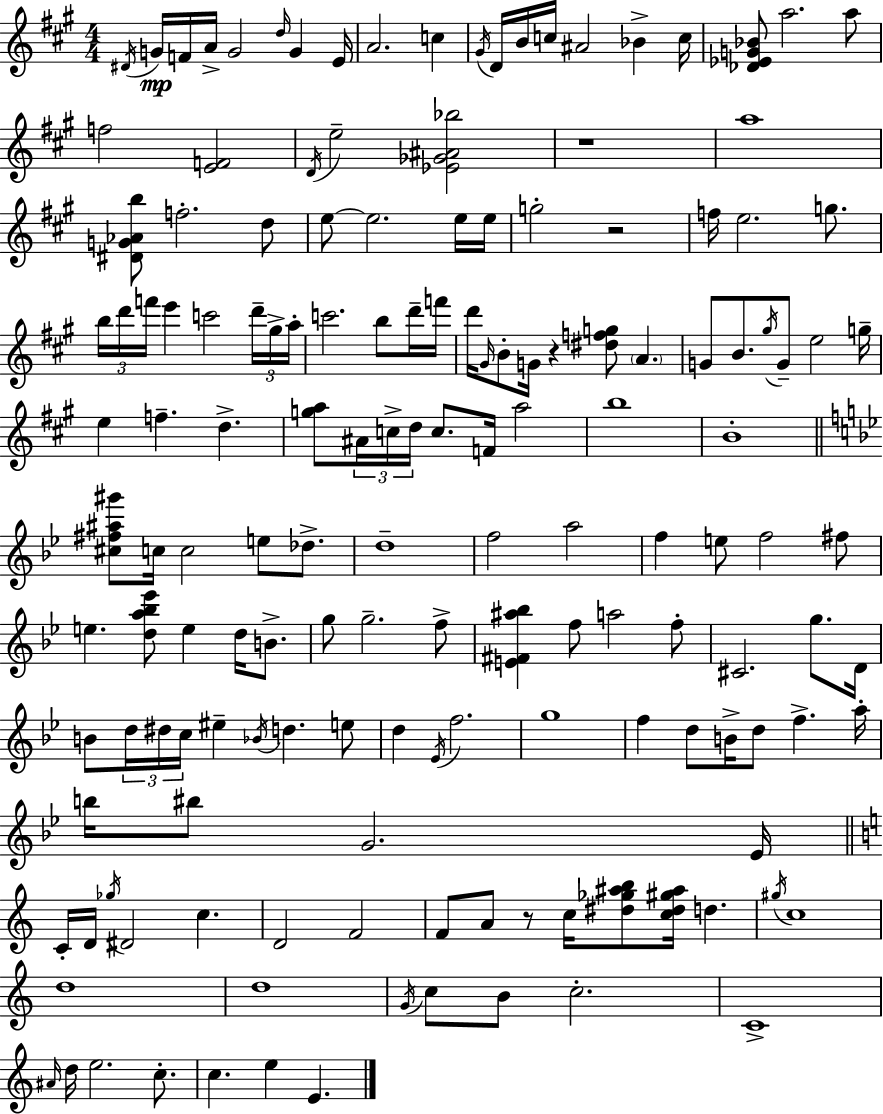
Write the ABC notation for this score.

X:1
T:
M:4/4
L:1/8
K:A
{/^D/2} !mp!=G/2 =F/2 !accent!A/2 =G4 {=d/2} =G2 E/2 | A6 =c2 | {/G/2} D/2 B/2 =c/2 ^A4 !accent!_B2 =c/2 | [_D_E=G_B] a6 a |
=f4 [E=F]4 | {/D/2} !tenuto!e4 [_E_G^A_b]4 | z8 | a8 |
[^D=G_Ab] .=f6 =d | e- e6 e/2 e/2 | .=g4 z4 | =f/2 e6 =g3/2 |
(3b/2 d'/2 =f'/2 e'2 =c'4 (3!tenuto!d'/2 !accent!g/2 .a/2 | =c'6 b !tenuto!d'/2 =f'/2 | d'/2 {G/2} .B =G/2 z2 [^d=f=g] A3 | =G B3/2 {/^g/2} !tenuto!=G e4 !tenuto!=g/2 |
e2 !tenuto!=f3 !accent!d3 | [=ga] (3^A/2 !accent!=c/2 d/2 =c3/2 =F/2 =a4 | b8 | .B8 ||
K:Bb
[^c^f^a^g'] =c/2 =c4 =e !accent!_d3/2 | !tenuto!d8 | f4 a4 | f2 =e f4 ^f |
=e3 [dab_e'] =e2 d/2 !accent!=B3/2 | g !tenuto!g6 !accent!f | [=E^F^ab]2 =f =a4 .=f | ^C6 g3/2 D/2 |
=B (3d/2 ^d/2 c/2 !tenuto!^e2 {/_B/2} =d3 =e | d2 {/E/2} f6 | g8 | f2 d !accent!=B/2 d !accent!f3 .a/2 |
=b/2 ^b G6 E/2 ||
K:Am
.C/2 D/2 {/_g/2} ^D4 c3 | D4 F4 | F A z c/2 [^d_g^ab] [c^d^g^a]/2 =d3 | {/^g/2} c8 |
d8 | d8 | {/G/2} c B .c6 | !accent!C8 |
{^A/2} d/2 e6 .c3/2 | c3 e2 E3 |]